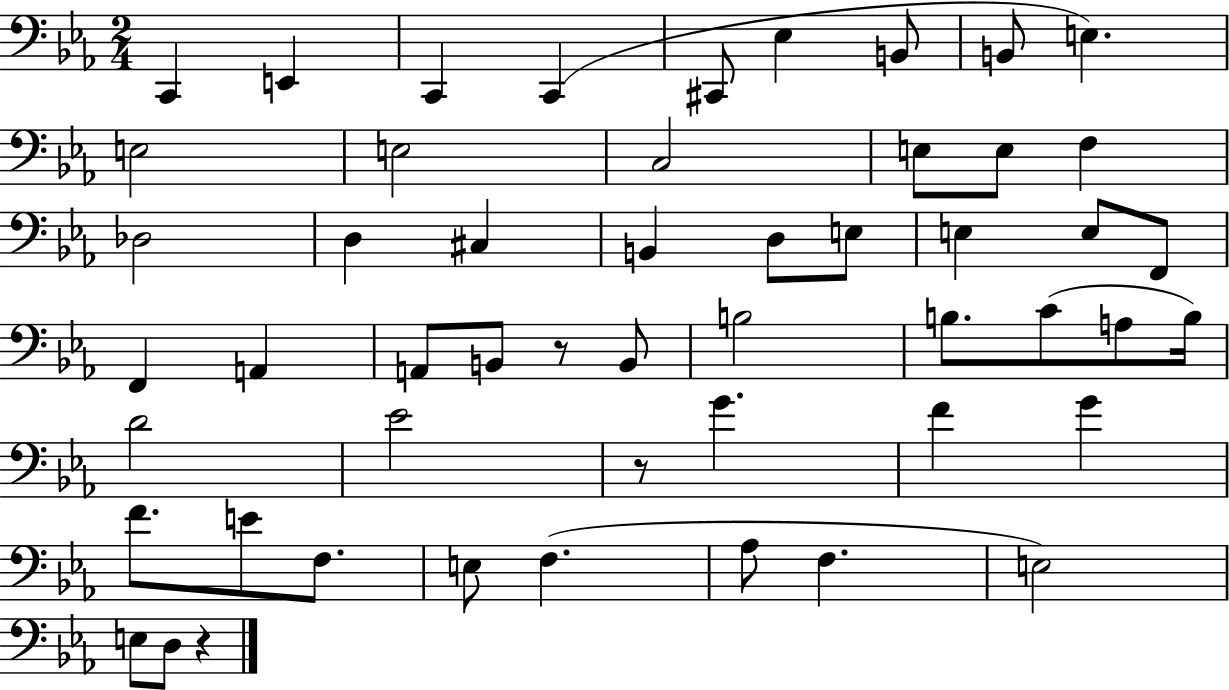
C2/q E2/q C2/q C2/q C#2/e Eb3/q B2/e B2/e E3/q. E3/h E3/h C3/h E3/e E3/e F3/q Db3/h D3/q C#3/q B2/q D3/e E3/e E3/q E3/e F2/e F2/q A2/q A2/e B2/e R/e B2/e B3/h B3/e. C4/e A3/e B3/s D4/h Eb4/h R/e G4/q. F4/q G4/q F4/e. E4/e F3/e. E3/e F3/q. Ab3/e F3/q. E3/h E3/e D3/e R/q